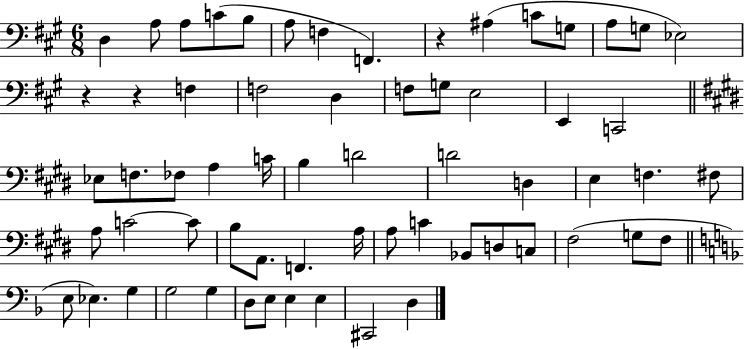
{
  \clef bass
  \numericTimeSignature
  \time 6/8
  \key a \major
  d4 a8 a8 c'8( b8 | a8 f4 f,4.) | r4 ais4( c'8 g8 | a8 g8 ees2) | \break r4 r4 f4 | f2 d4 | f8 g8 e2 | e,4 c,2 | \break \bar "||" \break \key e \major ees8 f8. fes8 a4 c'16 | b4 d'2 | d'2 d4 | e4 f4. fis8 | \break a8 c'2~ c'8 | b8 a,8. f,4. a16 | a8 c'4 bes,8 d8 c8 | fis2( g8 fis8 | \break \bar "||" \break \key f \major e8 ees4.) g4 | g2 g4 | d8 e8 e4 e4 | cis,2 d4 | \break \bar "|."
}